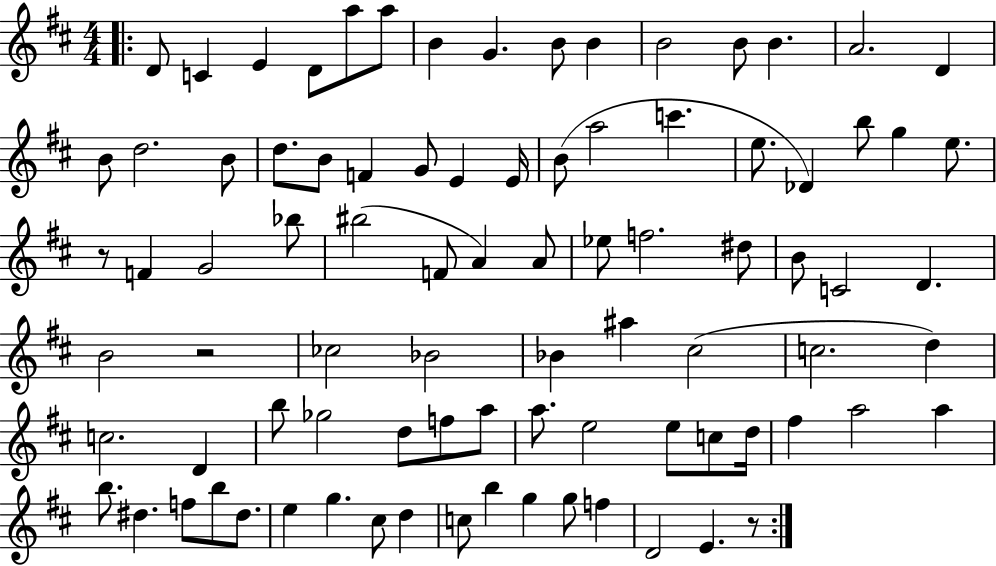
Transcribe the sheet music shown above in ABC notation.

X:1
T:
M:4/4
L:1/8
K:D
|: D =C2 E2 D a a | B2 G3 B B2 | B4 B B3 | A6 D2 |
B d6 B | d3/2 B =F2 G E2 E/2 | (B a4 =c'3 | e3/2 _D2) b g2 e3/2 |
z =F2 G4 _b | (^b4 =F A2) A | _e =f6 ^d | B =C4 D3 |
B4 z4 | _c4 _B4 | _B2 ^a2 (c4 | =c6 d2) |
=c6 D2 | b _g4 d =f a | a3/2 e4 e =c d/2 | f2 a4 a2 |
b3/2 ^d3 =f b ^d3/2 | e2 g3 c d2 | =c b2 g2 g =f2 | D4 E3 z :|